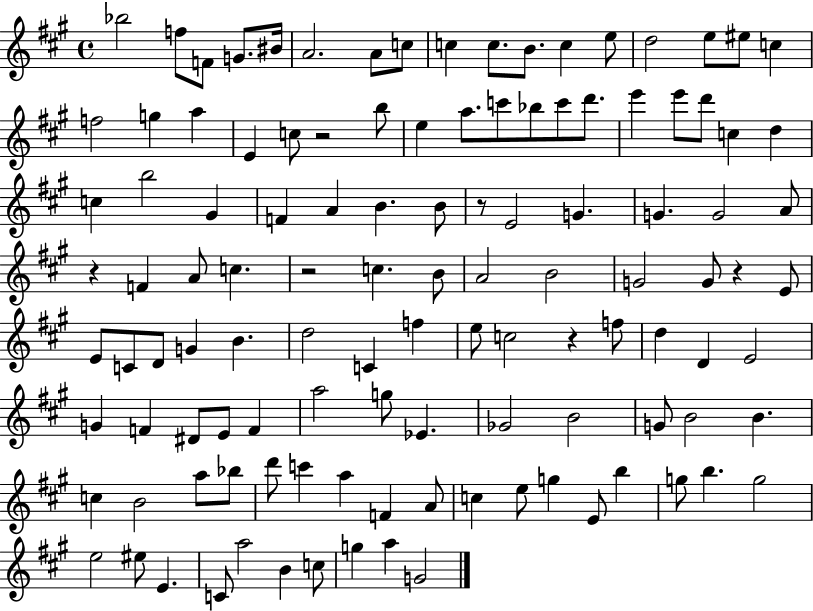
X:1
T:
M:C
L:1/8
K:A
_b4 =f =F =G3/2 ^B/2 | A6 A =c | =c2 =c3/2 B3/2 =c2 e | d4 e ^e =c2 |
=f4 =g2 a2 | E2 =c z4 b | e2 a3/2 =c' _b =c' d'3/2 | e'2 e' d' =c2 d2 |
=c2 b4 G2 | =F2 A2 B3 B | z E4 =G3 | =G3 =G4 A |
z2 =F2 A =c3 | z4 =c3 B | A4 B4 | =G4 =G z2 E |
E =C D =G2 B3 | d4 =C2 =f2 | e =c4 z2 =f | d2 D2 E4 |
=G2 =F2 ^D E =F2 | a4 =g _E3 | _G4 B4 | =G B4 B3 |
=c2 B4 a _b | d' =c'2 a2 =F2 A | =c2 e =g2 E b2 | =g b3 =g4 |
e4 ^e =E3 | =C a4 B2 =c | =g2 a2 =G4 |]